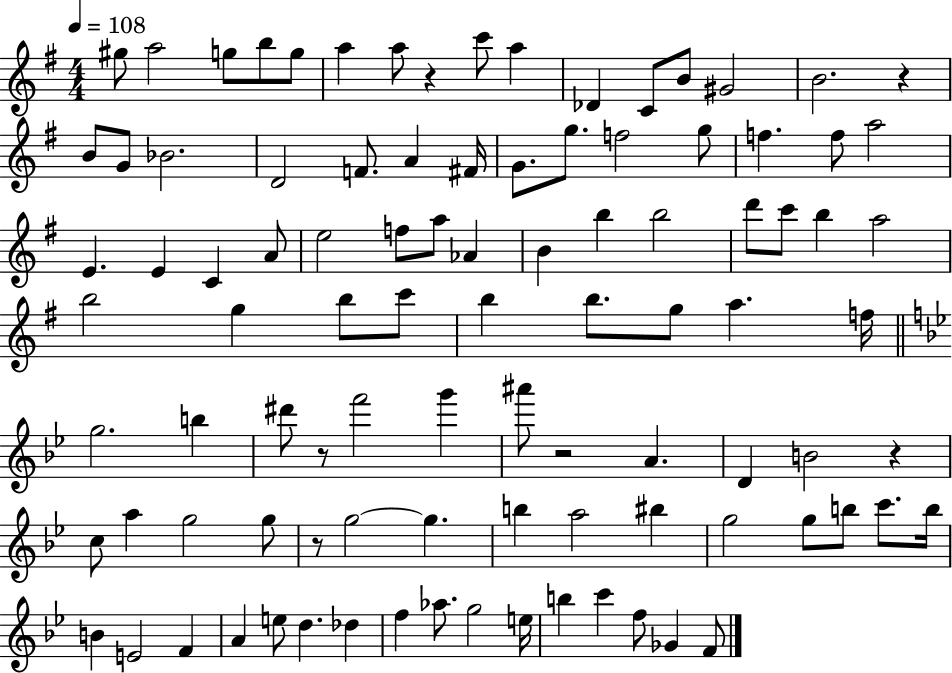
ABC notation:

X:1
T:
M:4/4
L:1/8
Q:1/4=108
K:G
^g a4 =g b =g | a2 a z2 c' a2 | _D2 C B ^G4 | B6 z2 |
B G _B6 | D4 =F3/2 A2 ^F/2 | G3/2 g3/2 =f4 g | =f3 =f a4 |
E3 E2 C2 A | e4 =f a _A2 | B2 b2 b4 | d' c' b2 a4 |
b4 g2 b c' | b2 b3/2 g a3 =f/2 ||
K:Bb
g6 =b2 | ^d' z f'4 g'2 | ^a' z4 =A3 | D2 =B4 z2 |
c a2 g4 g | z g4- g3 | =b2 a4 ^b2 | g4 g =b c'3/2 =b/2 |
=B2 =E4 F2 | A2 =e d3 _d2 | f2 _a3/2 g4 =e/2 | =b2 c'2 f _G2 F |]